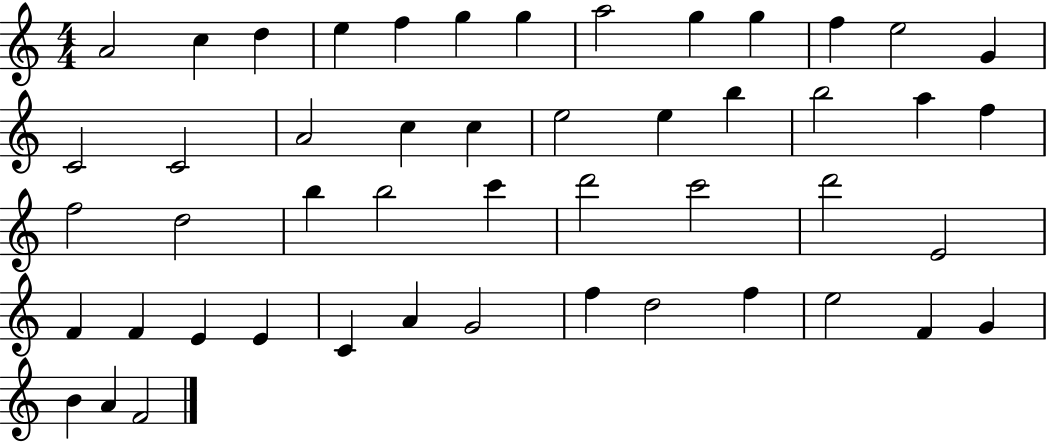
A4/h C5/q D5/q E5/q F5/q G5/q G5/q A5/h G5/q G5/q F5/q E5/h G4/q C4/h C4/h A4/h C5/q C5/q E5/h E5/q B5/q B5/h A5/q F5/q F5/h D5/h B5/q B5/h C6/q D6/h C6/h D6/h E4/h F4/q F4/q E4/q E4/q C4/q A4/q G4/h F5/q D5/h F5/q E5/h F4/q G4/q B4/q A4/q F4/h